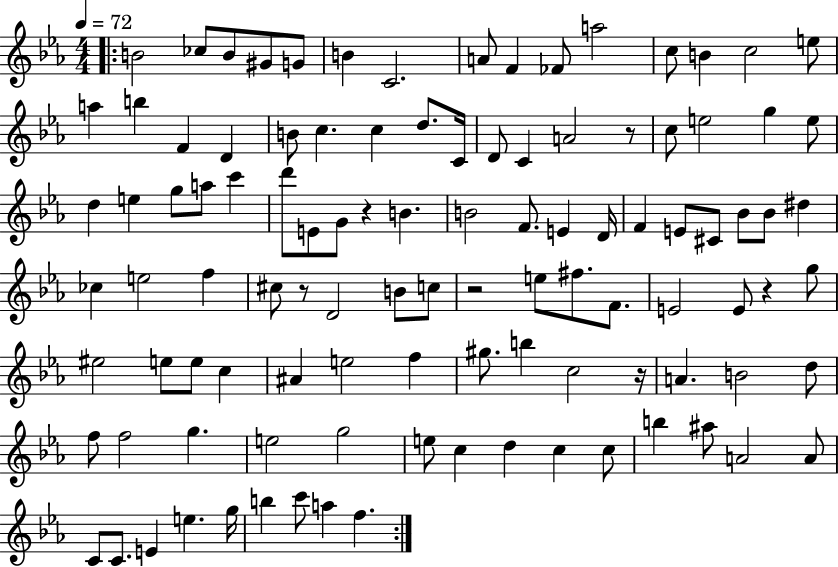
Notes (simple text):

B4/h Cb5/e B4/e G#4/e G4/e B4/q C4/h. A4/e F4/q Fb4/e A5/h C5/e B4/q C5/h E5/e A5/q B5/q F4/q D4/q B4/e C5/q. C5/q D5/e. C4/s D4/e C4/q A4/h R/e C5/e E5/h G5/q E5/e D5/q E5/q G5/e A5/e C6/q D6/e E4/e G4/e R/q B4/q. B4/h F4/e. E4/q D4/s F4/q E4/e C#4/e Bb4/e Bb4/e D#5/q Cb5/q E5/h F5/q C#5/e R/e D4/h B4/e C5/e R/h E5/e F#5/e. F4/e. E4/h E4/e R/q G5/e E#5/h E5/e E5/e C5/q A#4/q E5/h F5/q G#5/e. B5/q C5/h R/s A4/q. B4/h D5/e F5/e F5/h G5/q. E5/h G5/h E5/e C5/q D5/q C5/q C5/e B5/q A#5/e A4/h A4/e C4/e C4/e. E4/q E5/q. G5/s B5/q C6/e A5/q F5/q.